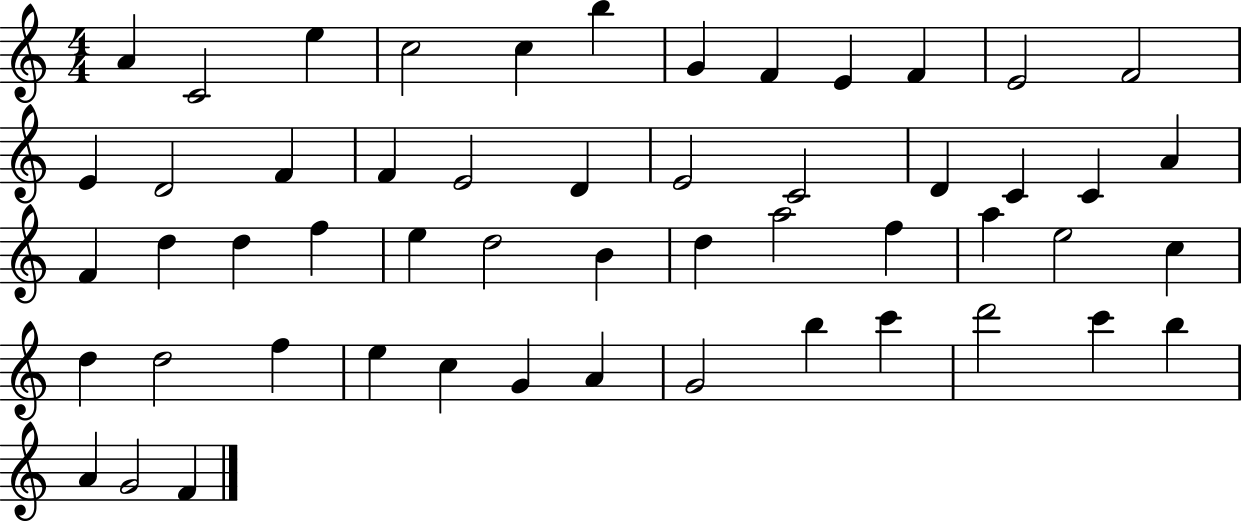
A4/q C4/h E5/q C5/h C5/q B5/q G4/q F4/q E4/q F4/q E4/h F4/h E4/q D4/h F4/q F4/q E4/h D4/q E4/h C4/h D4/q C4/q C4/q A4/q F4/q D5/q D5/q F5/q E5/q D5/h B4/q D5/q A5/h F5/q A5/q E5/h C5/q D5/q D5/h F5/q E5/q C5/q G4/q A4/q G4/h B5/q C6/q D6/h C6/q B5/q A4/q G4/h F4/q